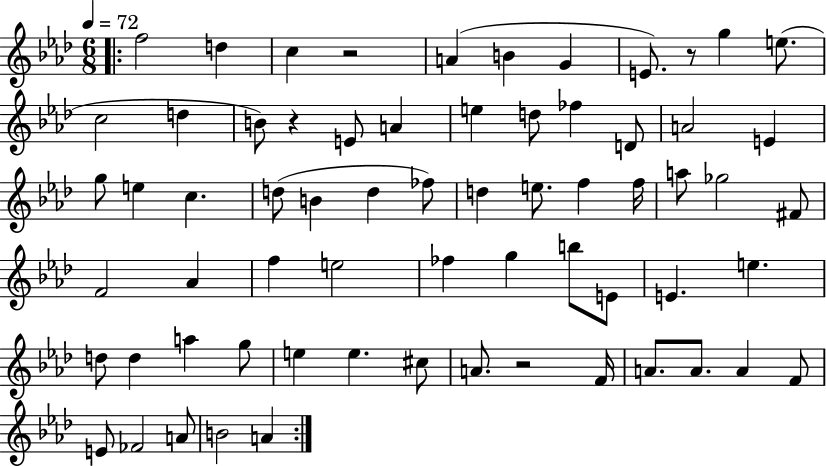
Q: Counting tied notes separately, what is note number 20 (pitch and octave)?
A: E4